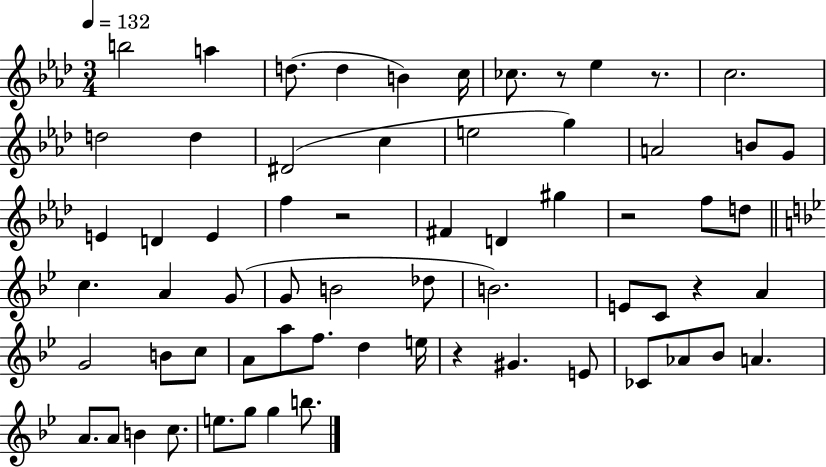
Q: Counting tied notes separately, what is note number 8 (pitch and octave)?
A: Eb5